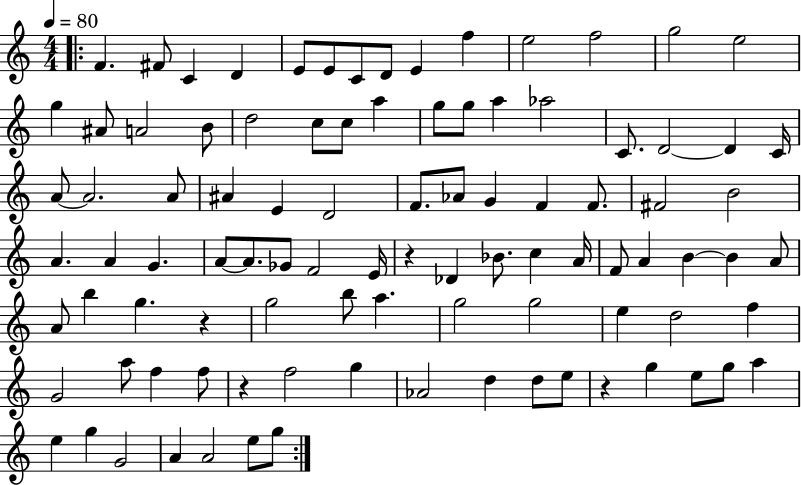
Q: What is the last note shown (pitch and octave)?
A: G5